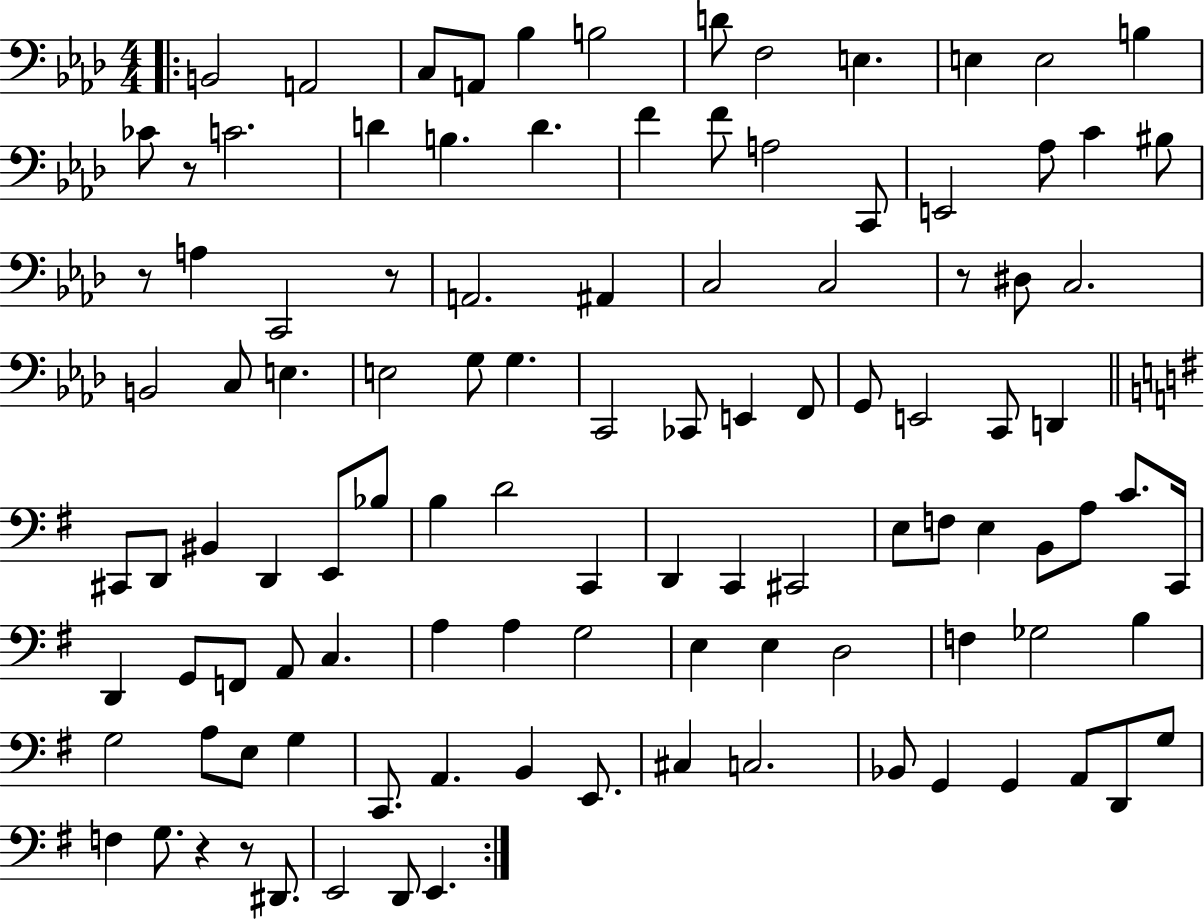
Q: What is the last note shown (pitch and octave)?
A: E2